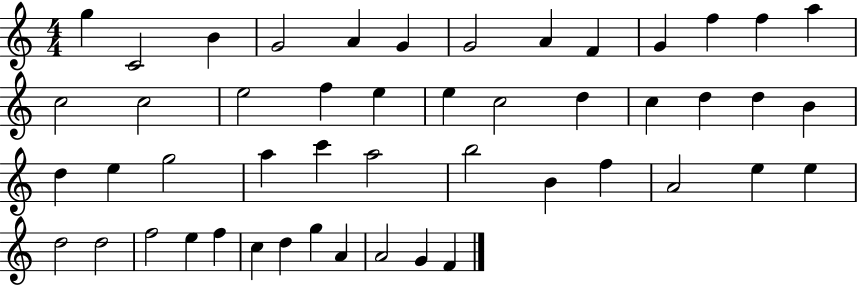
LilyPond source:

{
  \clef treble
  \numericTimeSignature
  \time 4/4
  \key c \major
  g''4 c'2 b'4 | g'2 a'4 g'4 | g'2 a'4 f'4 | g'4 f''4 f''4 a''4 | \break c''2 c''2 | e''2 f''4 e''4 | e''4 c''2 d''4 | c''4 d''4 d''4 b'4 | \break d''4 e''4 g''2 | a''4 c'''4 a''2 | b''2 b'4 f''4 | a'2 e''4 e''4 | \break d''2 d''2 | f''2 e''4 f''4 | c''4 d''4 g''4 a'4 | a'2 g'4 f'4 | \break \bar "|."
}